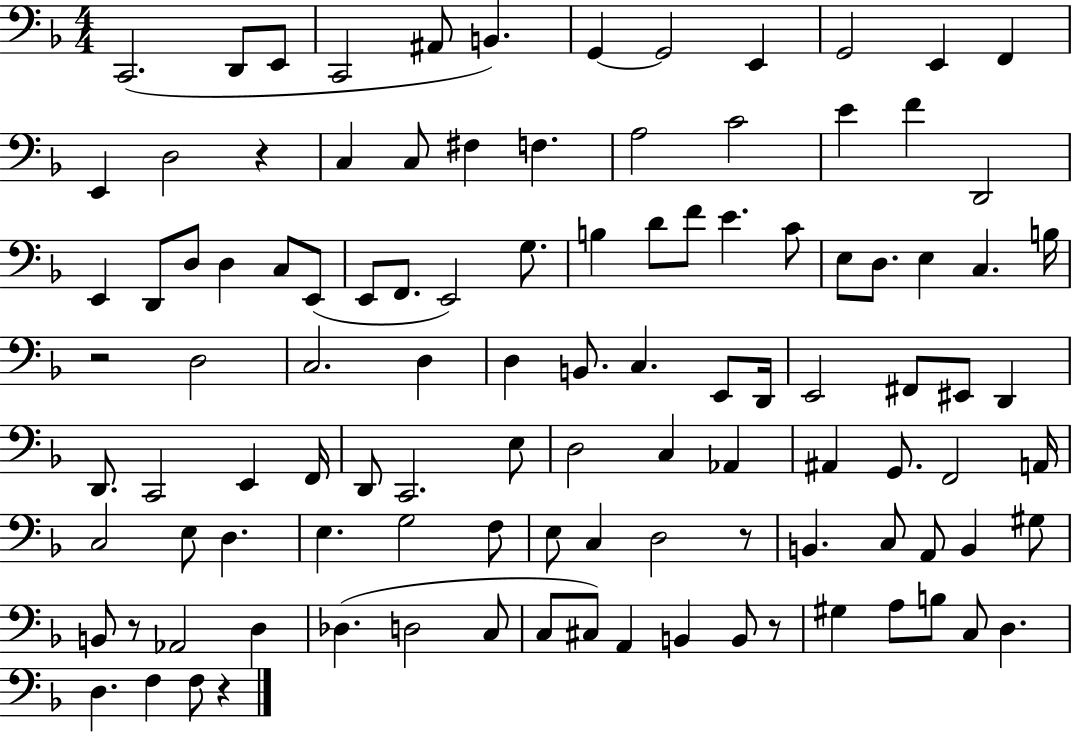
C2/h. D2/e E2/e C2/h A#2/e B2/q. G2/q G2/h E2/q G2/h E2/q F2/q E2/q D3/h R/q C3/q C3/e F#3/q F3/q. A3/h C4/h E4/q F4/q D2/h E2/q D2/e D3/e D3/q C3/e E2/e E2/e F2/e. E2/h G3/e. B3/q D4/e F4/e E4/q. C4/e E3/e D3/e. E3/q C3/q. B3/s R/h D3/h C3/h. D3/q D3/q B2/e. C3/q. E2/e D2/s E2/h F#2/e E#2/e D2/q D2/e. C2/h E2/q F2/s D2/e C2/h. E3/e D3/h C3/q Ab2/q A#2/q G2/e. F2/h A2/s C3/h E3/e D3/q. E3/q. G3/h F3/e E3/e C3/q D3/h R/e B2/q. C3/e A2/e B2/q G#3/e B2/e R/e Ab2/h D3/q Db3/q. D3/h C3/e C3/e C#3/e A2/q B2/q B2/e R/e G#3/q A3/e B3/e C3/e D3/q. D3/q. F3/q F3/e R/q